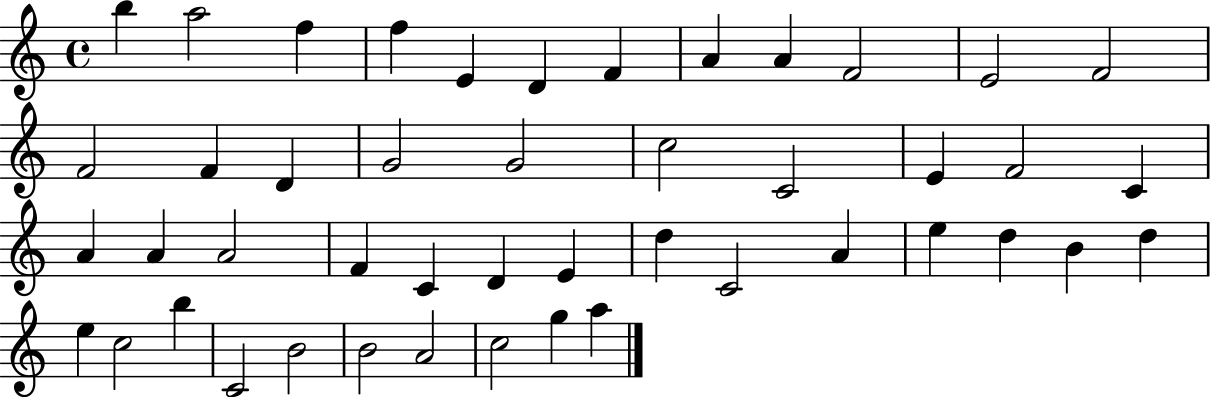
X:1
T:
M:C
L:1/8
K:C
b2 a4 f2 | f2 E2 D2 F2 | A2 A2 F4 | E4 F4 |
F4 F2 D2 | G4 G4 | c4 C4 | E2 F4 C2 |
A2 A2 A4 | F2 C2 D2 E2 | d2 C4 A2 | e2 d2 B2 d2 |
e2 c4 b2 | C4 B4 | B4 A4 | c4 g2 a2 |]